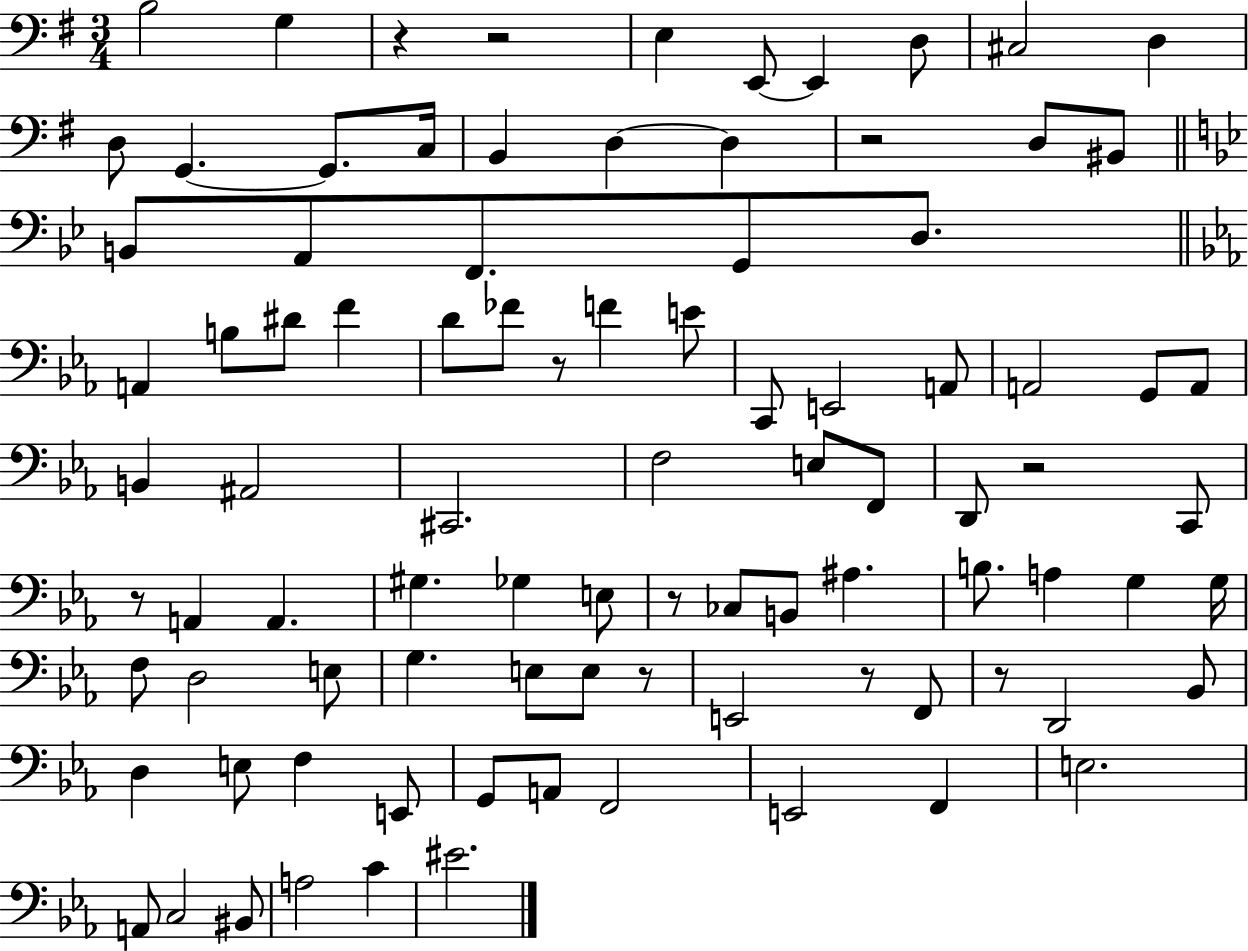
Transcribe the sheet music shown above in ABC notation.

X:1
T:
M:3/4
L:1/8
K:G clef=bass
B,4 G,2 | z2 z4 | E,2 E,,- E,,2 D, | ^C,4 D,2 |
D, G,,3- G,,3/2 C,/2 | B,,2 D,2- D,2 | z4 D, ^B,, ||
K:Bb clef=bass
=B,, A,, F,,3/2 G,, D,3/2 ||
K:Eb clef=bass
=A,,2 =B, ^D F2 | D _F z =F2 =E | C,, =E,,4 =A,, | =A,,4 G,, =A,, |
=B,,2 ^A,,4 | ^C,,6 | F,4 =E, F,, | D,, z4 C,, |
z =A,,2 =A,,3 | ^G,3 _G,2 =E, | z _C, =B,, ^A,3 | =B,3/2 =A,2 G,2 G,/2 |
F, D,4 =E, | G,3 =E, =E, z | =E,,4 z F,, | z D,,4 B,, |
D,2 =E, F,2 =E,, | G,, =A,, F,,4 | =E,,4 F,,2 | =E,6 |
=A,, C,4 ^B,, | =A,4 C2 | ^E6 |]